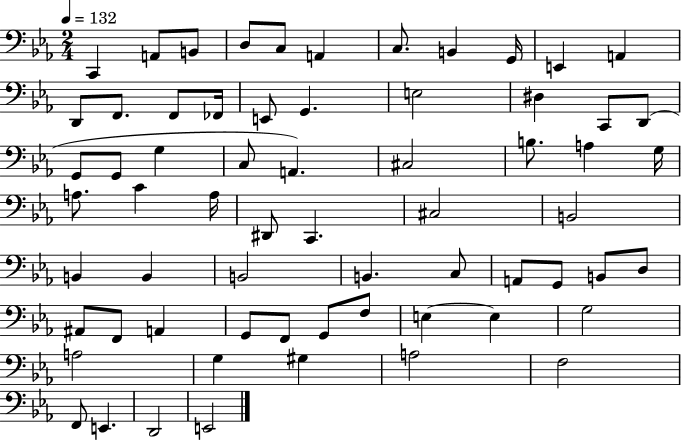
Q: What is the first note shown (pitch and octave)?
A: C2